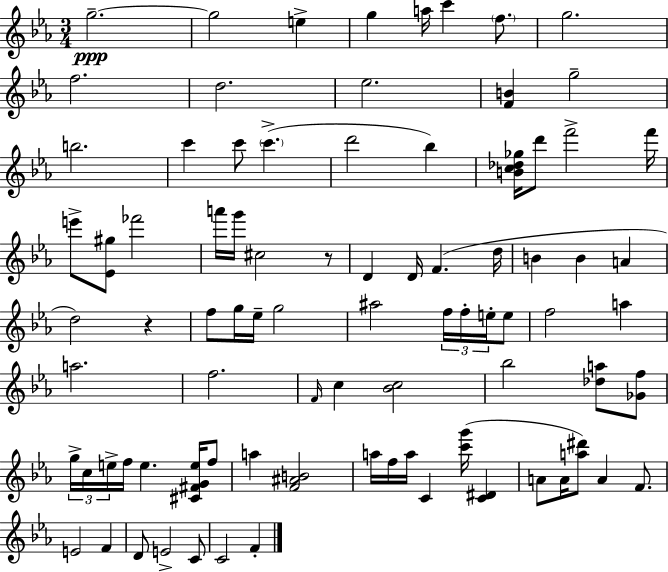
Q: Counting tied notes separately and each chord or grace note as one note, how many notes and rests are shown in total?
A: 85